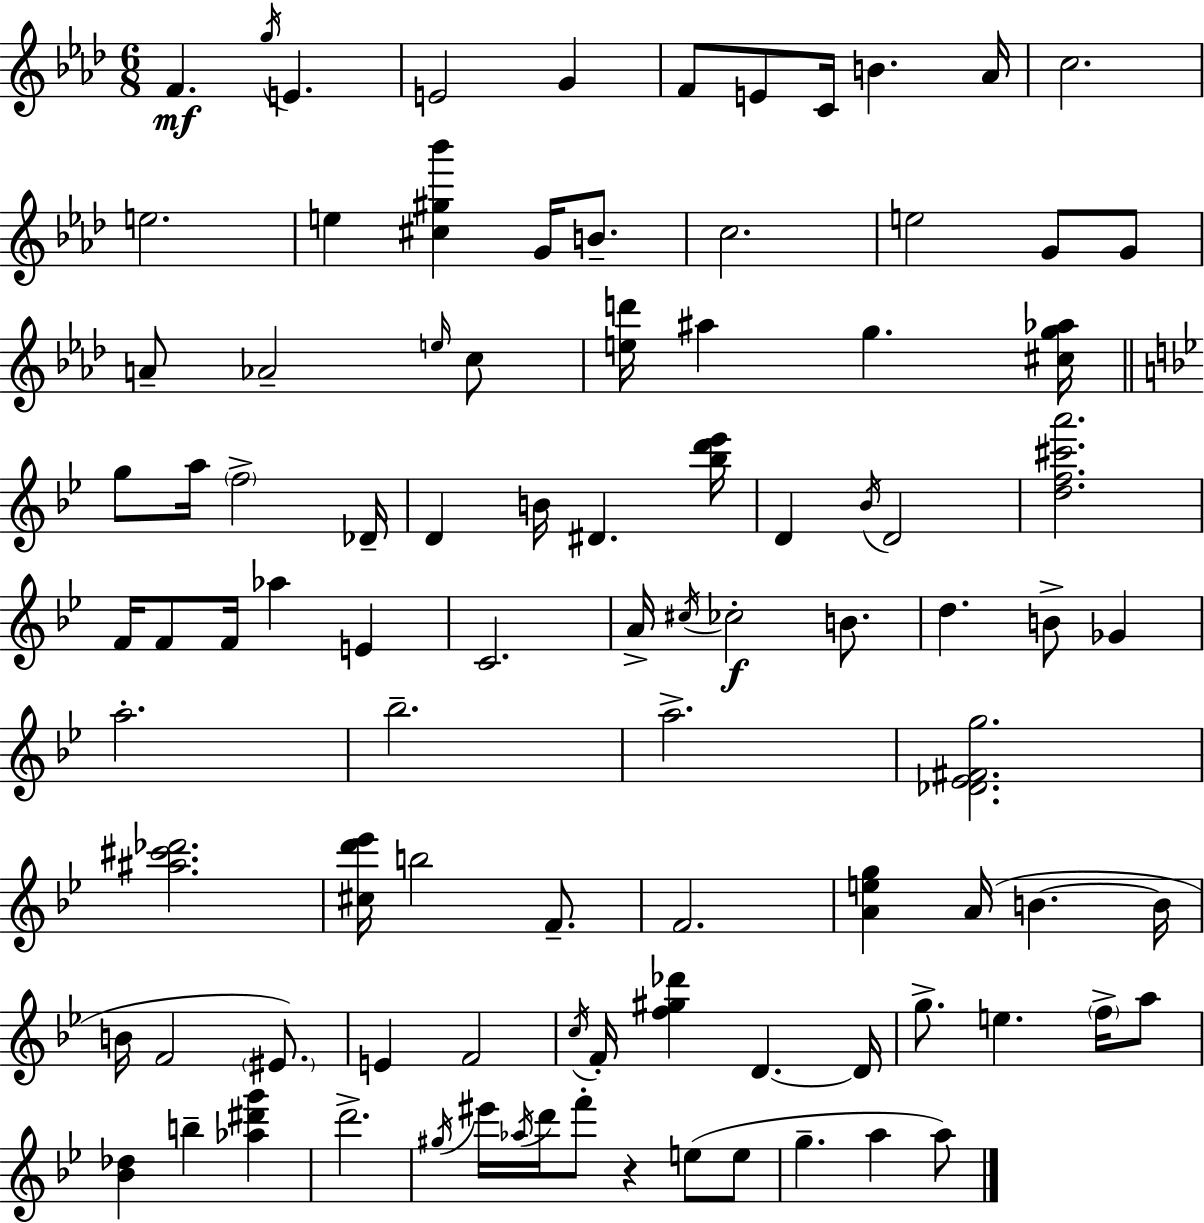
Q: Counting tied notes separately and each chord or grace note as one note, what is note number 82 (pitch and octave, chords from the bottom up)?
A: B5